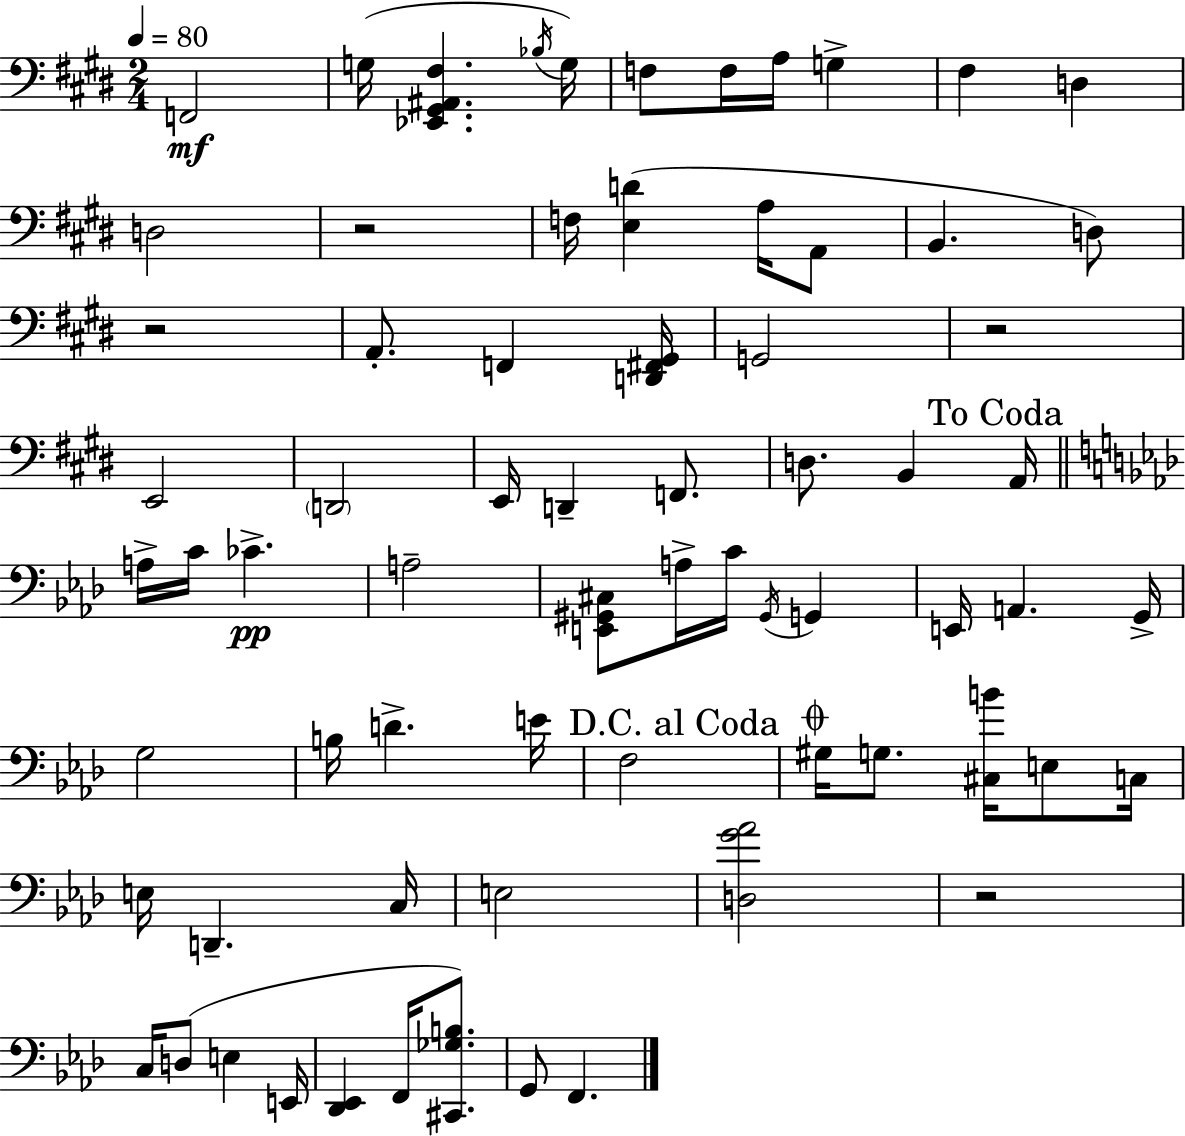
X:1
T:
M:2/4
L:1/8
Q:1/4=80
K:E clef=bass
!mf!=F,,4 | (=G,/2 [_E,,^G,,^A,,F,]3 {/_B,/2} =G,/2) | =F, =F,/2 A,/2 !accent!=G,2 | F,2 =D,2 |
=D,4 | z4 | =F,/2 ([E,=D]2 A,/2 A,, | B,,3 =D,) |
z4 | .A,,3/2 =F,,2 [=D,,^F,,G,,]/2 | =G,,4 | z4 |
E,,4 | =D,,4 | E,,/2 !tenuto!=D,,2 =F,,3/2 | =D,3/2 B,,2 A,,/2 "^To Coda"||
K:Ab clef=bass
!accent!=A,/2 C/2 !pp!!accent!_C3 | !tenuto!=A,4 | [=E,,^G,,^C,] !accent!=A,/2 =C/2 {/^G,,/2} =G,,2 | =E,,/2 =A,,3 !accent!G,,/2 |
G,4 | =B,/2 !accent!=D3 =E/2 | F,4 "^D.C. al Coda"| !coda!^G,/2 =G,3/2 [^C,=B]/2 =E, =C,/2 |
=E,/2 !tenuto!=D,,3 C,/2 | =E,4 | [=D,GA]4 | z4 |
C,/2 (=D, =E,2 =E,,/2 | [D,,E,,]2 F,,/2 [^C,,_G,=B,]3/2) | G,, F,,3 |]